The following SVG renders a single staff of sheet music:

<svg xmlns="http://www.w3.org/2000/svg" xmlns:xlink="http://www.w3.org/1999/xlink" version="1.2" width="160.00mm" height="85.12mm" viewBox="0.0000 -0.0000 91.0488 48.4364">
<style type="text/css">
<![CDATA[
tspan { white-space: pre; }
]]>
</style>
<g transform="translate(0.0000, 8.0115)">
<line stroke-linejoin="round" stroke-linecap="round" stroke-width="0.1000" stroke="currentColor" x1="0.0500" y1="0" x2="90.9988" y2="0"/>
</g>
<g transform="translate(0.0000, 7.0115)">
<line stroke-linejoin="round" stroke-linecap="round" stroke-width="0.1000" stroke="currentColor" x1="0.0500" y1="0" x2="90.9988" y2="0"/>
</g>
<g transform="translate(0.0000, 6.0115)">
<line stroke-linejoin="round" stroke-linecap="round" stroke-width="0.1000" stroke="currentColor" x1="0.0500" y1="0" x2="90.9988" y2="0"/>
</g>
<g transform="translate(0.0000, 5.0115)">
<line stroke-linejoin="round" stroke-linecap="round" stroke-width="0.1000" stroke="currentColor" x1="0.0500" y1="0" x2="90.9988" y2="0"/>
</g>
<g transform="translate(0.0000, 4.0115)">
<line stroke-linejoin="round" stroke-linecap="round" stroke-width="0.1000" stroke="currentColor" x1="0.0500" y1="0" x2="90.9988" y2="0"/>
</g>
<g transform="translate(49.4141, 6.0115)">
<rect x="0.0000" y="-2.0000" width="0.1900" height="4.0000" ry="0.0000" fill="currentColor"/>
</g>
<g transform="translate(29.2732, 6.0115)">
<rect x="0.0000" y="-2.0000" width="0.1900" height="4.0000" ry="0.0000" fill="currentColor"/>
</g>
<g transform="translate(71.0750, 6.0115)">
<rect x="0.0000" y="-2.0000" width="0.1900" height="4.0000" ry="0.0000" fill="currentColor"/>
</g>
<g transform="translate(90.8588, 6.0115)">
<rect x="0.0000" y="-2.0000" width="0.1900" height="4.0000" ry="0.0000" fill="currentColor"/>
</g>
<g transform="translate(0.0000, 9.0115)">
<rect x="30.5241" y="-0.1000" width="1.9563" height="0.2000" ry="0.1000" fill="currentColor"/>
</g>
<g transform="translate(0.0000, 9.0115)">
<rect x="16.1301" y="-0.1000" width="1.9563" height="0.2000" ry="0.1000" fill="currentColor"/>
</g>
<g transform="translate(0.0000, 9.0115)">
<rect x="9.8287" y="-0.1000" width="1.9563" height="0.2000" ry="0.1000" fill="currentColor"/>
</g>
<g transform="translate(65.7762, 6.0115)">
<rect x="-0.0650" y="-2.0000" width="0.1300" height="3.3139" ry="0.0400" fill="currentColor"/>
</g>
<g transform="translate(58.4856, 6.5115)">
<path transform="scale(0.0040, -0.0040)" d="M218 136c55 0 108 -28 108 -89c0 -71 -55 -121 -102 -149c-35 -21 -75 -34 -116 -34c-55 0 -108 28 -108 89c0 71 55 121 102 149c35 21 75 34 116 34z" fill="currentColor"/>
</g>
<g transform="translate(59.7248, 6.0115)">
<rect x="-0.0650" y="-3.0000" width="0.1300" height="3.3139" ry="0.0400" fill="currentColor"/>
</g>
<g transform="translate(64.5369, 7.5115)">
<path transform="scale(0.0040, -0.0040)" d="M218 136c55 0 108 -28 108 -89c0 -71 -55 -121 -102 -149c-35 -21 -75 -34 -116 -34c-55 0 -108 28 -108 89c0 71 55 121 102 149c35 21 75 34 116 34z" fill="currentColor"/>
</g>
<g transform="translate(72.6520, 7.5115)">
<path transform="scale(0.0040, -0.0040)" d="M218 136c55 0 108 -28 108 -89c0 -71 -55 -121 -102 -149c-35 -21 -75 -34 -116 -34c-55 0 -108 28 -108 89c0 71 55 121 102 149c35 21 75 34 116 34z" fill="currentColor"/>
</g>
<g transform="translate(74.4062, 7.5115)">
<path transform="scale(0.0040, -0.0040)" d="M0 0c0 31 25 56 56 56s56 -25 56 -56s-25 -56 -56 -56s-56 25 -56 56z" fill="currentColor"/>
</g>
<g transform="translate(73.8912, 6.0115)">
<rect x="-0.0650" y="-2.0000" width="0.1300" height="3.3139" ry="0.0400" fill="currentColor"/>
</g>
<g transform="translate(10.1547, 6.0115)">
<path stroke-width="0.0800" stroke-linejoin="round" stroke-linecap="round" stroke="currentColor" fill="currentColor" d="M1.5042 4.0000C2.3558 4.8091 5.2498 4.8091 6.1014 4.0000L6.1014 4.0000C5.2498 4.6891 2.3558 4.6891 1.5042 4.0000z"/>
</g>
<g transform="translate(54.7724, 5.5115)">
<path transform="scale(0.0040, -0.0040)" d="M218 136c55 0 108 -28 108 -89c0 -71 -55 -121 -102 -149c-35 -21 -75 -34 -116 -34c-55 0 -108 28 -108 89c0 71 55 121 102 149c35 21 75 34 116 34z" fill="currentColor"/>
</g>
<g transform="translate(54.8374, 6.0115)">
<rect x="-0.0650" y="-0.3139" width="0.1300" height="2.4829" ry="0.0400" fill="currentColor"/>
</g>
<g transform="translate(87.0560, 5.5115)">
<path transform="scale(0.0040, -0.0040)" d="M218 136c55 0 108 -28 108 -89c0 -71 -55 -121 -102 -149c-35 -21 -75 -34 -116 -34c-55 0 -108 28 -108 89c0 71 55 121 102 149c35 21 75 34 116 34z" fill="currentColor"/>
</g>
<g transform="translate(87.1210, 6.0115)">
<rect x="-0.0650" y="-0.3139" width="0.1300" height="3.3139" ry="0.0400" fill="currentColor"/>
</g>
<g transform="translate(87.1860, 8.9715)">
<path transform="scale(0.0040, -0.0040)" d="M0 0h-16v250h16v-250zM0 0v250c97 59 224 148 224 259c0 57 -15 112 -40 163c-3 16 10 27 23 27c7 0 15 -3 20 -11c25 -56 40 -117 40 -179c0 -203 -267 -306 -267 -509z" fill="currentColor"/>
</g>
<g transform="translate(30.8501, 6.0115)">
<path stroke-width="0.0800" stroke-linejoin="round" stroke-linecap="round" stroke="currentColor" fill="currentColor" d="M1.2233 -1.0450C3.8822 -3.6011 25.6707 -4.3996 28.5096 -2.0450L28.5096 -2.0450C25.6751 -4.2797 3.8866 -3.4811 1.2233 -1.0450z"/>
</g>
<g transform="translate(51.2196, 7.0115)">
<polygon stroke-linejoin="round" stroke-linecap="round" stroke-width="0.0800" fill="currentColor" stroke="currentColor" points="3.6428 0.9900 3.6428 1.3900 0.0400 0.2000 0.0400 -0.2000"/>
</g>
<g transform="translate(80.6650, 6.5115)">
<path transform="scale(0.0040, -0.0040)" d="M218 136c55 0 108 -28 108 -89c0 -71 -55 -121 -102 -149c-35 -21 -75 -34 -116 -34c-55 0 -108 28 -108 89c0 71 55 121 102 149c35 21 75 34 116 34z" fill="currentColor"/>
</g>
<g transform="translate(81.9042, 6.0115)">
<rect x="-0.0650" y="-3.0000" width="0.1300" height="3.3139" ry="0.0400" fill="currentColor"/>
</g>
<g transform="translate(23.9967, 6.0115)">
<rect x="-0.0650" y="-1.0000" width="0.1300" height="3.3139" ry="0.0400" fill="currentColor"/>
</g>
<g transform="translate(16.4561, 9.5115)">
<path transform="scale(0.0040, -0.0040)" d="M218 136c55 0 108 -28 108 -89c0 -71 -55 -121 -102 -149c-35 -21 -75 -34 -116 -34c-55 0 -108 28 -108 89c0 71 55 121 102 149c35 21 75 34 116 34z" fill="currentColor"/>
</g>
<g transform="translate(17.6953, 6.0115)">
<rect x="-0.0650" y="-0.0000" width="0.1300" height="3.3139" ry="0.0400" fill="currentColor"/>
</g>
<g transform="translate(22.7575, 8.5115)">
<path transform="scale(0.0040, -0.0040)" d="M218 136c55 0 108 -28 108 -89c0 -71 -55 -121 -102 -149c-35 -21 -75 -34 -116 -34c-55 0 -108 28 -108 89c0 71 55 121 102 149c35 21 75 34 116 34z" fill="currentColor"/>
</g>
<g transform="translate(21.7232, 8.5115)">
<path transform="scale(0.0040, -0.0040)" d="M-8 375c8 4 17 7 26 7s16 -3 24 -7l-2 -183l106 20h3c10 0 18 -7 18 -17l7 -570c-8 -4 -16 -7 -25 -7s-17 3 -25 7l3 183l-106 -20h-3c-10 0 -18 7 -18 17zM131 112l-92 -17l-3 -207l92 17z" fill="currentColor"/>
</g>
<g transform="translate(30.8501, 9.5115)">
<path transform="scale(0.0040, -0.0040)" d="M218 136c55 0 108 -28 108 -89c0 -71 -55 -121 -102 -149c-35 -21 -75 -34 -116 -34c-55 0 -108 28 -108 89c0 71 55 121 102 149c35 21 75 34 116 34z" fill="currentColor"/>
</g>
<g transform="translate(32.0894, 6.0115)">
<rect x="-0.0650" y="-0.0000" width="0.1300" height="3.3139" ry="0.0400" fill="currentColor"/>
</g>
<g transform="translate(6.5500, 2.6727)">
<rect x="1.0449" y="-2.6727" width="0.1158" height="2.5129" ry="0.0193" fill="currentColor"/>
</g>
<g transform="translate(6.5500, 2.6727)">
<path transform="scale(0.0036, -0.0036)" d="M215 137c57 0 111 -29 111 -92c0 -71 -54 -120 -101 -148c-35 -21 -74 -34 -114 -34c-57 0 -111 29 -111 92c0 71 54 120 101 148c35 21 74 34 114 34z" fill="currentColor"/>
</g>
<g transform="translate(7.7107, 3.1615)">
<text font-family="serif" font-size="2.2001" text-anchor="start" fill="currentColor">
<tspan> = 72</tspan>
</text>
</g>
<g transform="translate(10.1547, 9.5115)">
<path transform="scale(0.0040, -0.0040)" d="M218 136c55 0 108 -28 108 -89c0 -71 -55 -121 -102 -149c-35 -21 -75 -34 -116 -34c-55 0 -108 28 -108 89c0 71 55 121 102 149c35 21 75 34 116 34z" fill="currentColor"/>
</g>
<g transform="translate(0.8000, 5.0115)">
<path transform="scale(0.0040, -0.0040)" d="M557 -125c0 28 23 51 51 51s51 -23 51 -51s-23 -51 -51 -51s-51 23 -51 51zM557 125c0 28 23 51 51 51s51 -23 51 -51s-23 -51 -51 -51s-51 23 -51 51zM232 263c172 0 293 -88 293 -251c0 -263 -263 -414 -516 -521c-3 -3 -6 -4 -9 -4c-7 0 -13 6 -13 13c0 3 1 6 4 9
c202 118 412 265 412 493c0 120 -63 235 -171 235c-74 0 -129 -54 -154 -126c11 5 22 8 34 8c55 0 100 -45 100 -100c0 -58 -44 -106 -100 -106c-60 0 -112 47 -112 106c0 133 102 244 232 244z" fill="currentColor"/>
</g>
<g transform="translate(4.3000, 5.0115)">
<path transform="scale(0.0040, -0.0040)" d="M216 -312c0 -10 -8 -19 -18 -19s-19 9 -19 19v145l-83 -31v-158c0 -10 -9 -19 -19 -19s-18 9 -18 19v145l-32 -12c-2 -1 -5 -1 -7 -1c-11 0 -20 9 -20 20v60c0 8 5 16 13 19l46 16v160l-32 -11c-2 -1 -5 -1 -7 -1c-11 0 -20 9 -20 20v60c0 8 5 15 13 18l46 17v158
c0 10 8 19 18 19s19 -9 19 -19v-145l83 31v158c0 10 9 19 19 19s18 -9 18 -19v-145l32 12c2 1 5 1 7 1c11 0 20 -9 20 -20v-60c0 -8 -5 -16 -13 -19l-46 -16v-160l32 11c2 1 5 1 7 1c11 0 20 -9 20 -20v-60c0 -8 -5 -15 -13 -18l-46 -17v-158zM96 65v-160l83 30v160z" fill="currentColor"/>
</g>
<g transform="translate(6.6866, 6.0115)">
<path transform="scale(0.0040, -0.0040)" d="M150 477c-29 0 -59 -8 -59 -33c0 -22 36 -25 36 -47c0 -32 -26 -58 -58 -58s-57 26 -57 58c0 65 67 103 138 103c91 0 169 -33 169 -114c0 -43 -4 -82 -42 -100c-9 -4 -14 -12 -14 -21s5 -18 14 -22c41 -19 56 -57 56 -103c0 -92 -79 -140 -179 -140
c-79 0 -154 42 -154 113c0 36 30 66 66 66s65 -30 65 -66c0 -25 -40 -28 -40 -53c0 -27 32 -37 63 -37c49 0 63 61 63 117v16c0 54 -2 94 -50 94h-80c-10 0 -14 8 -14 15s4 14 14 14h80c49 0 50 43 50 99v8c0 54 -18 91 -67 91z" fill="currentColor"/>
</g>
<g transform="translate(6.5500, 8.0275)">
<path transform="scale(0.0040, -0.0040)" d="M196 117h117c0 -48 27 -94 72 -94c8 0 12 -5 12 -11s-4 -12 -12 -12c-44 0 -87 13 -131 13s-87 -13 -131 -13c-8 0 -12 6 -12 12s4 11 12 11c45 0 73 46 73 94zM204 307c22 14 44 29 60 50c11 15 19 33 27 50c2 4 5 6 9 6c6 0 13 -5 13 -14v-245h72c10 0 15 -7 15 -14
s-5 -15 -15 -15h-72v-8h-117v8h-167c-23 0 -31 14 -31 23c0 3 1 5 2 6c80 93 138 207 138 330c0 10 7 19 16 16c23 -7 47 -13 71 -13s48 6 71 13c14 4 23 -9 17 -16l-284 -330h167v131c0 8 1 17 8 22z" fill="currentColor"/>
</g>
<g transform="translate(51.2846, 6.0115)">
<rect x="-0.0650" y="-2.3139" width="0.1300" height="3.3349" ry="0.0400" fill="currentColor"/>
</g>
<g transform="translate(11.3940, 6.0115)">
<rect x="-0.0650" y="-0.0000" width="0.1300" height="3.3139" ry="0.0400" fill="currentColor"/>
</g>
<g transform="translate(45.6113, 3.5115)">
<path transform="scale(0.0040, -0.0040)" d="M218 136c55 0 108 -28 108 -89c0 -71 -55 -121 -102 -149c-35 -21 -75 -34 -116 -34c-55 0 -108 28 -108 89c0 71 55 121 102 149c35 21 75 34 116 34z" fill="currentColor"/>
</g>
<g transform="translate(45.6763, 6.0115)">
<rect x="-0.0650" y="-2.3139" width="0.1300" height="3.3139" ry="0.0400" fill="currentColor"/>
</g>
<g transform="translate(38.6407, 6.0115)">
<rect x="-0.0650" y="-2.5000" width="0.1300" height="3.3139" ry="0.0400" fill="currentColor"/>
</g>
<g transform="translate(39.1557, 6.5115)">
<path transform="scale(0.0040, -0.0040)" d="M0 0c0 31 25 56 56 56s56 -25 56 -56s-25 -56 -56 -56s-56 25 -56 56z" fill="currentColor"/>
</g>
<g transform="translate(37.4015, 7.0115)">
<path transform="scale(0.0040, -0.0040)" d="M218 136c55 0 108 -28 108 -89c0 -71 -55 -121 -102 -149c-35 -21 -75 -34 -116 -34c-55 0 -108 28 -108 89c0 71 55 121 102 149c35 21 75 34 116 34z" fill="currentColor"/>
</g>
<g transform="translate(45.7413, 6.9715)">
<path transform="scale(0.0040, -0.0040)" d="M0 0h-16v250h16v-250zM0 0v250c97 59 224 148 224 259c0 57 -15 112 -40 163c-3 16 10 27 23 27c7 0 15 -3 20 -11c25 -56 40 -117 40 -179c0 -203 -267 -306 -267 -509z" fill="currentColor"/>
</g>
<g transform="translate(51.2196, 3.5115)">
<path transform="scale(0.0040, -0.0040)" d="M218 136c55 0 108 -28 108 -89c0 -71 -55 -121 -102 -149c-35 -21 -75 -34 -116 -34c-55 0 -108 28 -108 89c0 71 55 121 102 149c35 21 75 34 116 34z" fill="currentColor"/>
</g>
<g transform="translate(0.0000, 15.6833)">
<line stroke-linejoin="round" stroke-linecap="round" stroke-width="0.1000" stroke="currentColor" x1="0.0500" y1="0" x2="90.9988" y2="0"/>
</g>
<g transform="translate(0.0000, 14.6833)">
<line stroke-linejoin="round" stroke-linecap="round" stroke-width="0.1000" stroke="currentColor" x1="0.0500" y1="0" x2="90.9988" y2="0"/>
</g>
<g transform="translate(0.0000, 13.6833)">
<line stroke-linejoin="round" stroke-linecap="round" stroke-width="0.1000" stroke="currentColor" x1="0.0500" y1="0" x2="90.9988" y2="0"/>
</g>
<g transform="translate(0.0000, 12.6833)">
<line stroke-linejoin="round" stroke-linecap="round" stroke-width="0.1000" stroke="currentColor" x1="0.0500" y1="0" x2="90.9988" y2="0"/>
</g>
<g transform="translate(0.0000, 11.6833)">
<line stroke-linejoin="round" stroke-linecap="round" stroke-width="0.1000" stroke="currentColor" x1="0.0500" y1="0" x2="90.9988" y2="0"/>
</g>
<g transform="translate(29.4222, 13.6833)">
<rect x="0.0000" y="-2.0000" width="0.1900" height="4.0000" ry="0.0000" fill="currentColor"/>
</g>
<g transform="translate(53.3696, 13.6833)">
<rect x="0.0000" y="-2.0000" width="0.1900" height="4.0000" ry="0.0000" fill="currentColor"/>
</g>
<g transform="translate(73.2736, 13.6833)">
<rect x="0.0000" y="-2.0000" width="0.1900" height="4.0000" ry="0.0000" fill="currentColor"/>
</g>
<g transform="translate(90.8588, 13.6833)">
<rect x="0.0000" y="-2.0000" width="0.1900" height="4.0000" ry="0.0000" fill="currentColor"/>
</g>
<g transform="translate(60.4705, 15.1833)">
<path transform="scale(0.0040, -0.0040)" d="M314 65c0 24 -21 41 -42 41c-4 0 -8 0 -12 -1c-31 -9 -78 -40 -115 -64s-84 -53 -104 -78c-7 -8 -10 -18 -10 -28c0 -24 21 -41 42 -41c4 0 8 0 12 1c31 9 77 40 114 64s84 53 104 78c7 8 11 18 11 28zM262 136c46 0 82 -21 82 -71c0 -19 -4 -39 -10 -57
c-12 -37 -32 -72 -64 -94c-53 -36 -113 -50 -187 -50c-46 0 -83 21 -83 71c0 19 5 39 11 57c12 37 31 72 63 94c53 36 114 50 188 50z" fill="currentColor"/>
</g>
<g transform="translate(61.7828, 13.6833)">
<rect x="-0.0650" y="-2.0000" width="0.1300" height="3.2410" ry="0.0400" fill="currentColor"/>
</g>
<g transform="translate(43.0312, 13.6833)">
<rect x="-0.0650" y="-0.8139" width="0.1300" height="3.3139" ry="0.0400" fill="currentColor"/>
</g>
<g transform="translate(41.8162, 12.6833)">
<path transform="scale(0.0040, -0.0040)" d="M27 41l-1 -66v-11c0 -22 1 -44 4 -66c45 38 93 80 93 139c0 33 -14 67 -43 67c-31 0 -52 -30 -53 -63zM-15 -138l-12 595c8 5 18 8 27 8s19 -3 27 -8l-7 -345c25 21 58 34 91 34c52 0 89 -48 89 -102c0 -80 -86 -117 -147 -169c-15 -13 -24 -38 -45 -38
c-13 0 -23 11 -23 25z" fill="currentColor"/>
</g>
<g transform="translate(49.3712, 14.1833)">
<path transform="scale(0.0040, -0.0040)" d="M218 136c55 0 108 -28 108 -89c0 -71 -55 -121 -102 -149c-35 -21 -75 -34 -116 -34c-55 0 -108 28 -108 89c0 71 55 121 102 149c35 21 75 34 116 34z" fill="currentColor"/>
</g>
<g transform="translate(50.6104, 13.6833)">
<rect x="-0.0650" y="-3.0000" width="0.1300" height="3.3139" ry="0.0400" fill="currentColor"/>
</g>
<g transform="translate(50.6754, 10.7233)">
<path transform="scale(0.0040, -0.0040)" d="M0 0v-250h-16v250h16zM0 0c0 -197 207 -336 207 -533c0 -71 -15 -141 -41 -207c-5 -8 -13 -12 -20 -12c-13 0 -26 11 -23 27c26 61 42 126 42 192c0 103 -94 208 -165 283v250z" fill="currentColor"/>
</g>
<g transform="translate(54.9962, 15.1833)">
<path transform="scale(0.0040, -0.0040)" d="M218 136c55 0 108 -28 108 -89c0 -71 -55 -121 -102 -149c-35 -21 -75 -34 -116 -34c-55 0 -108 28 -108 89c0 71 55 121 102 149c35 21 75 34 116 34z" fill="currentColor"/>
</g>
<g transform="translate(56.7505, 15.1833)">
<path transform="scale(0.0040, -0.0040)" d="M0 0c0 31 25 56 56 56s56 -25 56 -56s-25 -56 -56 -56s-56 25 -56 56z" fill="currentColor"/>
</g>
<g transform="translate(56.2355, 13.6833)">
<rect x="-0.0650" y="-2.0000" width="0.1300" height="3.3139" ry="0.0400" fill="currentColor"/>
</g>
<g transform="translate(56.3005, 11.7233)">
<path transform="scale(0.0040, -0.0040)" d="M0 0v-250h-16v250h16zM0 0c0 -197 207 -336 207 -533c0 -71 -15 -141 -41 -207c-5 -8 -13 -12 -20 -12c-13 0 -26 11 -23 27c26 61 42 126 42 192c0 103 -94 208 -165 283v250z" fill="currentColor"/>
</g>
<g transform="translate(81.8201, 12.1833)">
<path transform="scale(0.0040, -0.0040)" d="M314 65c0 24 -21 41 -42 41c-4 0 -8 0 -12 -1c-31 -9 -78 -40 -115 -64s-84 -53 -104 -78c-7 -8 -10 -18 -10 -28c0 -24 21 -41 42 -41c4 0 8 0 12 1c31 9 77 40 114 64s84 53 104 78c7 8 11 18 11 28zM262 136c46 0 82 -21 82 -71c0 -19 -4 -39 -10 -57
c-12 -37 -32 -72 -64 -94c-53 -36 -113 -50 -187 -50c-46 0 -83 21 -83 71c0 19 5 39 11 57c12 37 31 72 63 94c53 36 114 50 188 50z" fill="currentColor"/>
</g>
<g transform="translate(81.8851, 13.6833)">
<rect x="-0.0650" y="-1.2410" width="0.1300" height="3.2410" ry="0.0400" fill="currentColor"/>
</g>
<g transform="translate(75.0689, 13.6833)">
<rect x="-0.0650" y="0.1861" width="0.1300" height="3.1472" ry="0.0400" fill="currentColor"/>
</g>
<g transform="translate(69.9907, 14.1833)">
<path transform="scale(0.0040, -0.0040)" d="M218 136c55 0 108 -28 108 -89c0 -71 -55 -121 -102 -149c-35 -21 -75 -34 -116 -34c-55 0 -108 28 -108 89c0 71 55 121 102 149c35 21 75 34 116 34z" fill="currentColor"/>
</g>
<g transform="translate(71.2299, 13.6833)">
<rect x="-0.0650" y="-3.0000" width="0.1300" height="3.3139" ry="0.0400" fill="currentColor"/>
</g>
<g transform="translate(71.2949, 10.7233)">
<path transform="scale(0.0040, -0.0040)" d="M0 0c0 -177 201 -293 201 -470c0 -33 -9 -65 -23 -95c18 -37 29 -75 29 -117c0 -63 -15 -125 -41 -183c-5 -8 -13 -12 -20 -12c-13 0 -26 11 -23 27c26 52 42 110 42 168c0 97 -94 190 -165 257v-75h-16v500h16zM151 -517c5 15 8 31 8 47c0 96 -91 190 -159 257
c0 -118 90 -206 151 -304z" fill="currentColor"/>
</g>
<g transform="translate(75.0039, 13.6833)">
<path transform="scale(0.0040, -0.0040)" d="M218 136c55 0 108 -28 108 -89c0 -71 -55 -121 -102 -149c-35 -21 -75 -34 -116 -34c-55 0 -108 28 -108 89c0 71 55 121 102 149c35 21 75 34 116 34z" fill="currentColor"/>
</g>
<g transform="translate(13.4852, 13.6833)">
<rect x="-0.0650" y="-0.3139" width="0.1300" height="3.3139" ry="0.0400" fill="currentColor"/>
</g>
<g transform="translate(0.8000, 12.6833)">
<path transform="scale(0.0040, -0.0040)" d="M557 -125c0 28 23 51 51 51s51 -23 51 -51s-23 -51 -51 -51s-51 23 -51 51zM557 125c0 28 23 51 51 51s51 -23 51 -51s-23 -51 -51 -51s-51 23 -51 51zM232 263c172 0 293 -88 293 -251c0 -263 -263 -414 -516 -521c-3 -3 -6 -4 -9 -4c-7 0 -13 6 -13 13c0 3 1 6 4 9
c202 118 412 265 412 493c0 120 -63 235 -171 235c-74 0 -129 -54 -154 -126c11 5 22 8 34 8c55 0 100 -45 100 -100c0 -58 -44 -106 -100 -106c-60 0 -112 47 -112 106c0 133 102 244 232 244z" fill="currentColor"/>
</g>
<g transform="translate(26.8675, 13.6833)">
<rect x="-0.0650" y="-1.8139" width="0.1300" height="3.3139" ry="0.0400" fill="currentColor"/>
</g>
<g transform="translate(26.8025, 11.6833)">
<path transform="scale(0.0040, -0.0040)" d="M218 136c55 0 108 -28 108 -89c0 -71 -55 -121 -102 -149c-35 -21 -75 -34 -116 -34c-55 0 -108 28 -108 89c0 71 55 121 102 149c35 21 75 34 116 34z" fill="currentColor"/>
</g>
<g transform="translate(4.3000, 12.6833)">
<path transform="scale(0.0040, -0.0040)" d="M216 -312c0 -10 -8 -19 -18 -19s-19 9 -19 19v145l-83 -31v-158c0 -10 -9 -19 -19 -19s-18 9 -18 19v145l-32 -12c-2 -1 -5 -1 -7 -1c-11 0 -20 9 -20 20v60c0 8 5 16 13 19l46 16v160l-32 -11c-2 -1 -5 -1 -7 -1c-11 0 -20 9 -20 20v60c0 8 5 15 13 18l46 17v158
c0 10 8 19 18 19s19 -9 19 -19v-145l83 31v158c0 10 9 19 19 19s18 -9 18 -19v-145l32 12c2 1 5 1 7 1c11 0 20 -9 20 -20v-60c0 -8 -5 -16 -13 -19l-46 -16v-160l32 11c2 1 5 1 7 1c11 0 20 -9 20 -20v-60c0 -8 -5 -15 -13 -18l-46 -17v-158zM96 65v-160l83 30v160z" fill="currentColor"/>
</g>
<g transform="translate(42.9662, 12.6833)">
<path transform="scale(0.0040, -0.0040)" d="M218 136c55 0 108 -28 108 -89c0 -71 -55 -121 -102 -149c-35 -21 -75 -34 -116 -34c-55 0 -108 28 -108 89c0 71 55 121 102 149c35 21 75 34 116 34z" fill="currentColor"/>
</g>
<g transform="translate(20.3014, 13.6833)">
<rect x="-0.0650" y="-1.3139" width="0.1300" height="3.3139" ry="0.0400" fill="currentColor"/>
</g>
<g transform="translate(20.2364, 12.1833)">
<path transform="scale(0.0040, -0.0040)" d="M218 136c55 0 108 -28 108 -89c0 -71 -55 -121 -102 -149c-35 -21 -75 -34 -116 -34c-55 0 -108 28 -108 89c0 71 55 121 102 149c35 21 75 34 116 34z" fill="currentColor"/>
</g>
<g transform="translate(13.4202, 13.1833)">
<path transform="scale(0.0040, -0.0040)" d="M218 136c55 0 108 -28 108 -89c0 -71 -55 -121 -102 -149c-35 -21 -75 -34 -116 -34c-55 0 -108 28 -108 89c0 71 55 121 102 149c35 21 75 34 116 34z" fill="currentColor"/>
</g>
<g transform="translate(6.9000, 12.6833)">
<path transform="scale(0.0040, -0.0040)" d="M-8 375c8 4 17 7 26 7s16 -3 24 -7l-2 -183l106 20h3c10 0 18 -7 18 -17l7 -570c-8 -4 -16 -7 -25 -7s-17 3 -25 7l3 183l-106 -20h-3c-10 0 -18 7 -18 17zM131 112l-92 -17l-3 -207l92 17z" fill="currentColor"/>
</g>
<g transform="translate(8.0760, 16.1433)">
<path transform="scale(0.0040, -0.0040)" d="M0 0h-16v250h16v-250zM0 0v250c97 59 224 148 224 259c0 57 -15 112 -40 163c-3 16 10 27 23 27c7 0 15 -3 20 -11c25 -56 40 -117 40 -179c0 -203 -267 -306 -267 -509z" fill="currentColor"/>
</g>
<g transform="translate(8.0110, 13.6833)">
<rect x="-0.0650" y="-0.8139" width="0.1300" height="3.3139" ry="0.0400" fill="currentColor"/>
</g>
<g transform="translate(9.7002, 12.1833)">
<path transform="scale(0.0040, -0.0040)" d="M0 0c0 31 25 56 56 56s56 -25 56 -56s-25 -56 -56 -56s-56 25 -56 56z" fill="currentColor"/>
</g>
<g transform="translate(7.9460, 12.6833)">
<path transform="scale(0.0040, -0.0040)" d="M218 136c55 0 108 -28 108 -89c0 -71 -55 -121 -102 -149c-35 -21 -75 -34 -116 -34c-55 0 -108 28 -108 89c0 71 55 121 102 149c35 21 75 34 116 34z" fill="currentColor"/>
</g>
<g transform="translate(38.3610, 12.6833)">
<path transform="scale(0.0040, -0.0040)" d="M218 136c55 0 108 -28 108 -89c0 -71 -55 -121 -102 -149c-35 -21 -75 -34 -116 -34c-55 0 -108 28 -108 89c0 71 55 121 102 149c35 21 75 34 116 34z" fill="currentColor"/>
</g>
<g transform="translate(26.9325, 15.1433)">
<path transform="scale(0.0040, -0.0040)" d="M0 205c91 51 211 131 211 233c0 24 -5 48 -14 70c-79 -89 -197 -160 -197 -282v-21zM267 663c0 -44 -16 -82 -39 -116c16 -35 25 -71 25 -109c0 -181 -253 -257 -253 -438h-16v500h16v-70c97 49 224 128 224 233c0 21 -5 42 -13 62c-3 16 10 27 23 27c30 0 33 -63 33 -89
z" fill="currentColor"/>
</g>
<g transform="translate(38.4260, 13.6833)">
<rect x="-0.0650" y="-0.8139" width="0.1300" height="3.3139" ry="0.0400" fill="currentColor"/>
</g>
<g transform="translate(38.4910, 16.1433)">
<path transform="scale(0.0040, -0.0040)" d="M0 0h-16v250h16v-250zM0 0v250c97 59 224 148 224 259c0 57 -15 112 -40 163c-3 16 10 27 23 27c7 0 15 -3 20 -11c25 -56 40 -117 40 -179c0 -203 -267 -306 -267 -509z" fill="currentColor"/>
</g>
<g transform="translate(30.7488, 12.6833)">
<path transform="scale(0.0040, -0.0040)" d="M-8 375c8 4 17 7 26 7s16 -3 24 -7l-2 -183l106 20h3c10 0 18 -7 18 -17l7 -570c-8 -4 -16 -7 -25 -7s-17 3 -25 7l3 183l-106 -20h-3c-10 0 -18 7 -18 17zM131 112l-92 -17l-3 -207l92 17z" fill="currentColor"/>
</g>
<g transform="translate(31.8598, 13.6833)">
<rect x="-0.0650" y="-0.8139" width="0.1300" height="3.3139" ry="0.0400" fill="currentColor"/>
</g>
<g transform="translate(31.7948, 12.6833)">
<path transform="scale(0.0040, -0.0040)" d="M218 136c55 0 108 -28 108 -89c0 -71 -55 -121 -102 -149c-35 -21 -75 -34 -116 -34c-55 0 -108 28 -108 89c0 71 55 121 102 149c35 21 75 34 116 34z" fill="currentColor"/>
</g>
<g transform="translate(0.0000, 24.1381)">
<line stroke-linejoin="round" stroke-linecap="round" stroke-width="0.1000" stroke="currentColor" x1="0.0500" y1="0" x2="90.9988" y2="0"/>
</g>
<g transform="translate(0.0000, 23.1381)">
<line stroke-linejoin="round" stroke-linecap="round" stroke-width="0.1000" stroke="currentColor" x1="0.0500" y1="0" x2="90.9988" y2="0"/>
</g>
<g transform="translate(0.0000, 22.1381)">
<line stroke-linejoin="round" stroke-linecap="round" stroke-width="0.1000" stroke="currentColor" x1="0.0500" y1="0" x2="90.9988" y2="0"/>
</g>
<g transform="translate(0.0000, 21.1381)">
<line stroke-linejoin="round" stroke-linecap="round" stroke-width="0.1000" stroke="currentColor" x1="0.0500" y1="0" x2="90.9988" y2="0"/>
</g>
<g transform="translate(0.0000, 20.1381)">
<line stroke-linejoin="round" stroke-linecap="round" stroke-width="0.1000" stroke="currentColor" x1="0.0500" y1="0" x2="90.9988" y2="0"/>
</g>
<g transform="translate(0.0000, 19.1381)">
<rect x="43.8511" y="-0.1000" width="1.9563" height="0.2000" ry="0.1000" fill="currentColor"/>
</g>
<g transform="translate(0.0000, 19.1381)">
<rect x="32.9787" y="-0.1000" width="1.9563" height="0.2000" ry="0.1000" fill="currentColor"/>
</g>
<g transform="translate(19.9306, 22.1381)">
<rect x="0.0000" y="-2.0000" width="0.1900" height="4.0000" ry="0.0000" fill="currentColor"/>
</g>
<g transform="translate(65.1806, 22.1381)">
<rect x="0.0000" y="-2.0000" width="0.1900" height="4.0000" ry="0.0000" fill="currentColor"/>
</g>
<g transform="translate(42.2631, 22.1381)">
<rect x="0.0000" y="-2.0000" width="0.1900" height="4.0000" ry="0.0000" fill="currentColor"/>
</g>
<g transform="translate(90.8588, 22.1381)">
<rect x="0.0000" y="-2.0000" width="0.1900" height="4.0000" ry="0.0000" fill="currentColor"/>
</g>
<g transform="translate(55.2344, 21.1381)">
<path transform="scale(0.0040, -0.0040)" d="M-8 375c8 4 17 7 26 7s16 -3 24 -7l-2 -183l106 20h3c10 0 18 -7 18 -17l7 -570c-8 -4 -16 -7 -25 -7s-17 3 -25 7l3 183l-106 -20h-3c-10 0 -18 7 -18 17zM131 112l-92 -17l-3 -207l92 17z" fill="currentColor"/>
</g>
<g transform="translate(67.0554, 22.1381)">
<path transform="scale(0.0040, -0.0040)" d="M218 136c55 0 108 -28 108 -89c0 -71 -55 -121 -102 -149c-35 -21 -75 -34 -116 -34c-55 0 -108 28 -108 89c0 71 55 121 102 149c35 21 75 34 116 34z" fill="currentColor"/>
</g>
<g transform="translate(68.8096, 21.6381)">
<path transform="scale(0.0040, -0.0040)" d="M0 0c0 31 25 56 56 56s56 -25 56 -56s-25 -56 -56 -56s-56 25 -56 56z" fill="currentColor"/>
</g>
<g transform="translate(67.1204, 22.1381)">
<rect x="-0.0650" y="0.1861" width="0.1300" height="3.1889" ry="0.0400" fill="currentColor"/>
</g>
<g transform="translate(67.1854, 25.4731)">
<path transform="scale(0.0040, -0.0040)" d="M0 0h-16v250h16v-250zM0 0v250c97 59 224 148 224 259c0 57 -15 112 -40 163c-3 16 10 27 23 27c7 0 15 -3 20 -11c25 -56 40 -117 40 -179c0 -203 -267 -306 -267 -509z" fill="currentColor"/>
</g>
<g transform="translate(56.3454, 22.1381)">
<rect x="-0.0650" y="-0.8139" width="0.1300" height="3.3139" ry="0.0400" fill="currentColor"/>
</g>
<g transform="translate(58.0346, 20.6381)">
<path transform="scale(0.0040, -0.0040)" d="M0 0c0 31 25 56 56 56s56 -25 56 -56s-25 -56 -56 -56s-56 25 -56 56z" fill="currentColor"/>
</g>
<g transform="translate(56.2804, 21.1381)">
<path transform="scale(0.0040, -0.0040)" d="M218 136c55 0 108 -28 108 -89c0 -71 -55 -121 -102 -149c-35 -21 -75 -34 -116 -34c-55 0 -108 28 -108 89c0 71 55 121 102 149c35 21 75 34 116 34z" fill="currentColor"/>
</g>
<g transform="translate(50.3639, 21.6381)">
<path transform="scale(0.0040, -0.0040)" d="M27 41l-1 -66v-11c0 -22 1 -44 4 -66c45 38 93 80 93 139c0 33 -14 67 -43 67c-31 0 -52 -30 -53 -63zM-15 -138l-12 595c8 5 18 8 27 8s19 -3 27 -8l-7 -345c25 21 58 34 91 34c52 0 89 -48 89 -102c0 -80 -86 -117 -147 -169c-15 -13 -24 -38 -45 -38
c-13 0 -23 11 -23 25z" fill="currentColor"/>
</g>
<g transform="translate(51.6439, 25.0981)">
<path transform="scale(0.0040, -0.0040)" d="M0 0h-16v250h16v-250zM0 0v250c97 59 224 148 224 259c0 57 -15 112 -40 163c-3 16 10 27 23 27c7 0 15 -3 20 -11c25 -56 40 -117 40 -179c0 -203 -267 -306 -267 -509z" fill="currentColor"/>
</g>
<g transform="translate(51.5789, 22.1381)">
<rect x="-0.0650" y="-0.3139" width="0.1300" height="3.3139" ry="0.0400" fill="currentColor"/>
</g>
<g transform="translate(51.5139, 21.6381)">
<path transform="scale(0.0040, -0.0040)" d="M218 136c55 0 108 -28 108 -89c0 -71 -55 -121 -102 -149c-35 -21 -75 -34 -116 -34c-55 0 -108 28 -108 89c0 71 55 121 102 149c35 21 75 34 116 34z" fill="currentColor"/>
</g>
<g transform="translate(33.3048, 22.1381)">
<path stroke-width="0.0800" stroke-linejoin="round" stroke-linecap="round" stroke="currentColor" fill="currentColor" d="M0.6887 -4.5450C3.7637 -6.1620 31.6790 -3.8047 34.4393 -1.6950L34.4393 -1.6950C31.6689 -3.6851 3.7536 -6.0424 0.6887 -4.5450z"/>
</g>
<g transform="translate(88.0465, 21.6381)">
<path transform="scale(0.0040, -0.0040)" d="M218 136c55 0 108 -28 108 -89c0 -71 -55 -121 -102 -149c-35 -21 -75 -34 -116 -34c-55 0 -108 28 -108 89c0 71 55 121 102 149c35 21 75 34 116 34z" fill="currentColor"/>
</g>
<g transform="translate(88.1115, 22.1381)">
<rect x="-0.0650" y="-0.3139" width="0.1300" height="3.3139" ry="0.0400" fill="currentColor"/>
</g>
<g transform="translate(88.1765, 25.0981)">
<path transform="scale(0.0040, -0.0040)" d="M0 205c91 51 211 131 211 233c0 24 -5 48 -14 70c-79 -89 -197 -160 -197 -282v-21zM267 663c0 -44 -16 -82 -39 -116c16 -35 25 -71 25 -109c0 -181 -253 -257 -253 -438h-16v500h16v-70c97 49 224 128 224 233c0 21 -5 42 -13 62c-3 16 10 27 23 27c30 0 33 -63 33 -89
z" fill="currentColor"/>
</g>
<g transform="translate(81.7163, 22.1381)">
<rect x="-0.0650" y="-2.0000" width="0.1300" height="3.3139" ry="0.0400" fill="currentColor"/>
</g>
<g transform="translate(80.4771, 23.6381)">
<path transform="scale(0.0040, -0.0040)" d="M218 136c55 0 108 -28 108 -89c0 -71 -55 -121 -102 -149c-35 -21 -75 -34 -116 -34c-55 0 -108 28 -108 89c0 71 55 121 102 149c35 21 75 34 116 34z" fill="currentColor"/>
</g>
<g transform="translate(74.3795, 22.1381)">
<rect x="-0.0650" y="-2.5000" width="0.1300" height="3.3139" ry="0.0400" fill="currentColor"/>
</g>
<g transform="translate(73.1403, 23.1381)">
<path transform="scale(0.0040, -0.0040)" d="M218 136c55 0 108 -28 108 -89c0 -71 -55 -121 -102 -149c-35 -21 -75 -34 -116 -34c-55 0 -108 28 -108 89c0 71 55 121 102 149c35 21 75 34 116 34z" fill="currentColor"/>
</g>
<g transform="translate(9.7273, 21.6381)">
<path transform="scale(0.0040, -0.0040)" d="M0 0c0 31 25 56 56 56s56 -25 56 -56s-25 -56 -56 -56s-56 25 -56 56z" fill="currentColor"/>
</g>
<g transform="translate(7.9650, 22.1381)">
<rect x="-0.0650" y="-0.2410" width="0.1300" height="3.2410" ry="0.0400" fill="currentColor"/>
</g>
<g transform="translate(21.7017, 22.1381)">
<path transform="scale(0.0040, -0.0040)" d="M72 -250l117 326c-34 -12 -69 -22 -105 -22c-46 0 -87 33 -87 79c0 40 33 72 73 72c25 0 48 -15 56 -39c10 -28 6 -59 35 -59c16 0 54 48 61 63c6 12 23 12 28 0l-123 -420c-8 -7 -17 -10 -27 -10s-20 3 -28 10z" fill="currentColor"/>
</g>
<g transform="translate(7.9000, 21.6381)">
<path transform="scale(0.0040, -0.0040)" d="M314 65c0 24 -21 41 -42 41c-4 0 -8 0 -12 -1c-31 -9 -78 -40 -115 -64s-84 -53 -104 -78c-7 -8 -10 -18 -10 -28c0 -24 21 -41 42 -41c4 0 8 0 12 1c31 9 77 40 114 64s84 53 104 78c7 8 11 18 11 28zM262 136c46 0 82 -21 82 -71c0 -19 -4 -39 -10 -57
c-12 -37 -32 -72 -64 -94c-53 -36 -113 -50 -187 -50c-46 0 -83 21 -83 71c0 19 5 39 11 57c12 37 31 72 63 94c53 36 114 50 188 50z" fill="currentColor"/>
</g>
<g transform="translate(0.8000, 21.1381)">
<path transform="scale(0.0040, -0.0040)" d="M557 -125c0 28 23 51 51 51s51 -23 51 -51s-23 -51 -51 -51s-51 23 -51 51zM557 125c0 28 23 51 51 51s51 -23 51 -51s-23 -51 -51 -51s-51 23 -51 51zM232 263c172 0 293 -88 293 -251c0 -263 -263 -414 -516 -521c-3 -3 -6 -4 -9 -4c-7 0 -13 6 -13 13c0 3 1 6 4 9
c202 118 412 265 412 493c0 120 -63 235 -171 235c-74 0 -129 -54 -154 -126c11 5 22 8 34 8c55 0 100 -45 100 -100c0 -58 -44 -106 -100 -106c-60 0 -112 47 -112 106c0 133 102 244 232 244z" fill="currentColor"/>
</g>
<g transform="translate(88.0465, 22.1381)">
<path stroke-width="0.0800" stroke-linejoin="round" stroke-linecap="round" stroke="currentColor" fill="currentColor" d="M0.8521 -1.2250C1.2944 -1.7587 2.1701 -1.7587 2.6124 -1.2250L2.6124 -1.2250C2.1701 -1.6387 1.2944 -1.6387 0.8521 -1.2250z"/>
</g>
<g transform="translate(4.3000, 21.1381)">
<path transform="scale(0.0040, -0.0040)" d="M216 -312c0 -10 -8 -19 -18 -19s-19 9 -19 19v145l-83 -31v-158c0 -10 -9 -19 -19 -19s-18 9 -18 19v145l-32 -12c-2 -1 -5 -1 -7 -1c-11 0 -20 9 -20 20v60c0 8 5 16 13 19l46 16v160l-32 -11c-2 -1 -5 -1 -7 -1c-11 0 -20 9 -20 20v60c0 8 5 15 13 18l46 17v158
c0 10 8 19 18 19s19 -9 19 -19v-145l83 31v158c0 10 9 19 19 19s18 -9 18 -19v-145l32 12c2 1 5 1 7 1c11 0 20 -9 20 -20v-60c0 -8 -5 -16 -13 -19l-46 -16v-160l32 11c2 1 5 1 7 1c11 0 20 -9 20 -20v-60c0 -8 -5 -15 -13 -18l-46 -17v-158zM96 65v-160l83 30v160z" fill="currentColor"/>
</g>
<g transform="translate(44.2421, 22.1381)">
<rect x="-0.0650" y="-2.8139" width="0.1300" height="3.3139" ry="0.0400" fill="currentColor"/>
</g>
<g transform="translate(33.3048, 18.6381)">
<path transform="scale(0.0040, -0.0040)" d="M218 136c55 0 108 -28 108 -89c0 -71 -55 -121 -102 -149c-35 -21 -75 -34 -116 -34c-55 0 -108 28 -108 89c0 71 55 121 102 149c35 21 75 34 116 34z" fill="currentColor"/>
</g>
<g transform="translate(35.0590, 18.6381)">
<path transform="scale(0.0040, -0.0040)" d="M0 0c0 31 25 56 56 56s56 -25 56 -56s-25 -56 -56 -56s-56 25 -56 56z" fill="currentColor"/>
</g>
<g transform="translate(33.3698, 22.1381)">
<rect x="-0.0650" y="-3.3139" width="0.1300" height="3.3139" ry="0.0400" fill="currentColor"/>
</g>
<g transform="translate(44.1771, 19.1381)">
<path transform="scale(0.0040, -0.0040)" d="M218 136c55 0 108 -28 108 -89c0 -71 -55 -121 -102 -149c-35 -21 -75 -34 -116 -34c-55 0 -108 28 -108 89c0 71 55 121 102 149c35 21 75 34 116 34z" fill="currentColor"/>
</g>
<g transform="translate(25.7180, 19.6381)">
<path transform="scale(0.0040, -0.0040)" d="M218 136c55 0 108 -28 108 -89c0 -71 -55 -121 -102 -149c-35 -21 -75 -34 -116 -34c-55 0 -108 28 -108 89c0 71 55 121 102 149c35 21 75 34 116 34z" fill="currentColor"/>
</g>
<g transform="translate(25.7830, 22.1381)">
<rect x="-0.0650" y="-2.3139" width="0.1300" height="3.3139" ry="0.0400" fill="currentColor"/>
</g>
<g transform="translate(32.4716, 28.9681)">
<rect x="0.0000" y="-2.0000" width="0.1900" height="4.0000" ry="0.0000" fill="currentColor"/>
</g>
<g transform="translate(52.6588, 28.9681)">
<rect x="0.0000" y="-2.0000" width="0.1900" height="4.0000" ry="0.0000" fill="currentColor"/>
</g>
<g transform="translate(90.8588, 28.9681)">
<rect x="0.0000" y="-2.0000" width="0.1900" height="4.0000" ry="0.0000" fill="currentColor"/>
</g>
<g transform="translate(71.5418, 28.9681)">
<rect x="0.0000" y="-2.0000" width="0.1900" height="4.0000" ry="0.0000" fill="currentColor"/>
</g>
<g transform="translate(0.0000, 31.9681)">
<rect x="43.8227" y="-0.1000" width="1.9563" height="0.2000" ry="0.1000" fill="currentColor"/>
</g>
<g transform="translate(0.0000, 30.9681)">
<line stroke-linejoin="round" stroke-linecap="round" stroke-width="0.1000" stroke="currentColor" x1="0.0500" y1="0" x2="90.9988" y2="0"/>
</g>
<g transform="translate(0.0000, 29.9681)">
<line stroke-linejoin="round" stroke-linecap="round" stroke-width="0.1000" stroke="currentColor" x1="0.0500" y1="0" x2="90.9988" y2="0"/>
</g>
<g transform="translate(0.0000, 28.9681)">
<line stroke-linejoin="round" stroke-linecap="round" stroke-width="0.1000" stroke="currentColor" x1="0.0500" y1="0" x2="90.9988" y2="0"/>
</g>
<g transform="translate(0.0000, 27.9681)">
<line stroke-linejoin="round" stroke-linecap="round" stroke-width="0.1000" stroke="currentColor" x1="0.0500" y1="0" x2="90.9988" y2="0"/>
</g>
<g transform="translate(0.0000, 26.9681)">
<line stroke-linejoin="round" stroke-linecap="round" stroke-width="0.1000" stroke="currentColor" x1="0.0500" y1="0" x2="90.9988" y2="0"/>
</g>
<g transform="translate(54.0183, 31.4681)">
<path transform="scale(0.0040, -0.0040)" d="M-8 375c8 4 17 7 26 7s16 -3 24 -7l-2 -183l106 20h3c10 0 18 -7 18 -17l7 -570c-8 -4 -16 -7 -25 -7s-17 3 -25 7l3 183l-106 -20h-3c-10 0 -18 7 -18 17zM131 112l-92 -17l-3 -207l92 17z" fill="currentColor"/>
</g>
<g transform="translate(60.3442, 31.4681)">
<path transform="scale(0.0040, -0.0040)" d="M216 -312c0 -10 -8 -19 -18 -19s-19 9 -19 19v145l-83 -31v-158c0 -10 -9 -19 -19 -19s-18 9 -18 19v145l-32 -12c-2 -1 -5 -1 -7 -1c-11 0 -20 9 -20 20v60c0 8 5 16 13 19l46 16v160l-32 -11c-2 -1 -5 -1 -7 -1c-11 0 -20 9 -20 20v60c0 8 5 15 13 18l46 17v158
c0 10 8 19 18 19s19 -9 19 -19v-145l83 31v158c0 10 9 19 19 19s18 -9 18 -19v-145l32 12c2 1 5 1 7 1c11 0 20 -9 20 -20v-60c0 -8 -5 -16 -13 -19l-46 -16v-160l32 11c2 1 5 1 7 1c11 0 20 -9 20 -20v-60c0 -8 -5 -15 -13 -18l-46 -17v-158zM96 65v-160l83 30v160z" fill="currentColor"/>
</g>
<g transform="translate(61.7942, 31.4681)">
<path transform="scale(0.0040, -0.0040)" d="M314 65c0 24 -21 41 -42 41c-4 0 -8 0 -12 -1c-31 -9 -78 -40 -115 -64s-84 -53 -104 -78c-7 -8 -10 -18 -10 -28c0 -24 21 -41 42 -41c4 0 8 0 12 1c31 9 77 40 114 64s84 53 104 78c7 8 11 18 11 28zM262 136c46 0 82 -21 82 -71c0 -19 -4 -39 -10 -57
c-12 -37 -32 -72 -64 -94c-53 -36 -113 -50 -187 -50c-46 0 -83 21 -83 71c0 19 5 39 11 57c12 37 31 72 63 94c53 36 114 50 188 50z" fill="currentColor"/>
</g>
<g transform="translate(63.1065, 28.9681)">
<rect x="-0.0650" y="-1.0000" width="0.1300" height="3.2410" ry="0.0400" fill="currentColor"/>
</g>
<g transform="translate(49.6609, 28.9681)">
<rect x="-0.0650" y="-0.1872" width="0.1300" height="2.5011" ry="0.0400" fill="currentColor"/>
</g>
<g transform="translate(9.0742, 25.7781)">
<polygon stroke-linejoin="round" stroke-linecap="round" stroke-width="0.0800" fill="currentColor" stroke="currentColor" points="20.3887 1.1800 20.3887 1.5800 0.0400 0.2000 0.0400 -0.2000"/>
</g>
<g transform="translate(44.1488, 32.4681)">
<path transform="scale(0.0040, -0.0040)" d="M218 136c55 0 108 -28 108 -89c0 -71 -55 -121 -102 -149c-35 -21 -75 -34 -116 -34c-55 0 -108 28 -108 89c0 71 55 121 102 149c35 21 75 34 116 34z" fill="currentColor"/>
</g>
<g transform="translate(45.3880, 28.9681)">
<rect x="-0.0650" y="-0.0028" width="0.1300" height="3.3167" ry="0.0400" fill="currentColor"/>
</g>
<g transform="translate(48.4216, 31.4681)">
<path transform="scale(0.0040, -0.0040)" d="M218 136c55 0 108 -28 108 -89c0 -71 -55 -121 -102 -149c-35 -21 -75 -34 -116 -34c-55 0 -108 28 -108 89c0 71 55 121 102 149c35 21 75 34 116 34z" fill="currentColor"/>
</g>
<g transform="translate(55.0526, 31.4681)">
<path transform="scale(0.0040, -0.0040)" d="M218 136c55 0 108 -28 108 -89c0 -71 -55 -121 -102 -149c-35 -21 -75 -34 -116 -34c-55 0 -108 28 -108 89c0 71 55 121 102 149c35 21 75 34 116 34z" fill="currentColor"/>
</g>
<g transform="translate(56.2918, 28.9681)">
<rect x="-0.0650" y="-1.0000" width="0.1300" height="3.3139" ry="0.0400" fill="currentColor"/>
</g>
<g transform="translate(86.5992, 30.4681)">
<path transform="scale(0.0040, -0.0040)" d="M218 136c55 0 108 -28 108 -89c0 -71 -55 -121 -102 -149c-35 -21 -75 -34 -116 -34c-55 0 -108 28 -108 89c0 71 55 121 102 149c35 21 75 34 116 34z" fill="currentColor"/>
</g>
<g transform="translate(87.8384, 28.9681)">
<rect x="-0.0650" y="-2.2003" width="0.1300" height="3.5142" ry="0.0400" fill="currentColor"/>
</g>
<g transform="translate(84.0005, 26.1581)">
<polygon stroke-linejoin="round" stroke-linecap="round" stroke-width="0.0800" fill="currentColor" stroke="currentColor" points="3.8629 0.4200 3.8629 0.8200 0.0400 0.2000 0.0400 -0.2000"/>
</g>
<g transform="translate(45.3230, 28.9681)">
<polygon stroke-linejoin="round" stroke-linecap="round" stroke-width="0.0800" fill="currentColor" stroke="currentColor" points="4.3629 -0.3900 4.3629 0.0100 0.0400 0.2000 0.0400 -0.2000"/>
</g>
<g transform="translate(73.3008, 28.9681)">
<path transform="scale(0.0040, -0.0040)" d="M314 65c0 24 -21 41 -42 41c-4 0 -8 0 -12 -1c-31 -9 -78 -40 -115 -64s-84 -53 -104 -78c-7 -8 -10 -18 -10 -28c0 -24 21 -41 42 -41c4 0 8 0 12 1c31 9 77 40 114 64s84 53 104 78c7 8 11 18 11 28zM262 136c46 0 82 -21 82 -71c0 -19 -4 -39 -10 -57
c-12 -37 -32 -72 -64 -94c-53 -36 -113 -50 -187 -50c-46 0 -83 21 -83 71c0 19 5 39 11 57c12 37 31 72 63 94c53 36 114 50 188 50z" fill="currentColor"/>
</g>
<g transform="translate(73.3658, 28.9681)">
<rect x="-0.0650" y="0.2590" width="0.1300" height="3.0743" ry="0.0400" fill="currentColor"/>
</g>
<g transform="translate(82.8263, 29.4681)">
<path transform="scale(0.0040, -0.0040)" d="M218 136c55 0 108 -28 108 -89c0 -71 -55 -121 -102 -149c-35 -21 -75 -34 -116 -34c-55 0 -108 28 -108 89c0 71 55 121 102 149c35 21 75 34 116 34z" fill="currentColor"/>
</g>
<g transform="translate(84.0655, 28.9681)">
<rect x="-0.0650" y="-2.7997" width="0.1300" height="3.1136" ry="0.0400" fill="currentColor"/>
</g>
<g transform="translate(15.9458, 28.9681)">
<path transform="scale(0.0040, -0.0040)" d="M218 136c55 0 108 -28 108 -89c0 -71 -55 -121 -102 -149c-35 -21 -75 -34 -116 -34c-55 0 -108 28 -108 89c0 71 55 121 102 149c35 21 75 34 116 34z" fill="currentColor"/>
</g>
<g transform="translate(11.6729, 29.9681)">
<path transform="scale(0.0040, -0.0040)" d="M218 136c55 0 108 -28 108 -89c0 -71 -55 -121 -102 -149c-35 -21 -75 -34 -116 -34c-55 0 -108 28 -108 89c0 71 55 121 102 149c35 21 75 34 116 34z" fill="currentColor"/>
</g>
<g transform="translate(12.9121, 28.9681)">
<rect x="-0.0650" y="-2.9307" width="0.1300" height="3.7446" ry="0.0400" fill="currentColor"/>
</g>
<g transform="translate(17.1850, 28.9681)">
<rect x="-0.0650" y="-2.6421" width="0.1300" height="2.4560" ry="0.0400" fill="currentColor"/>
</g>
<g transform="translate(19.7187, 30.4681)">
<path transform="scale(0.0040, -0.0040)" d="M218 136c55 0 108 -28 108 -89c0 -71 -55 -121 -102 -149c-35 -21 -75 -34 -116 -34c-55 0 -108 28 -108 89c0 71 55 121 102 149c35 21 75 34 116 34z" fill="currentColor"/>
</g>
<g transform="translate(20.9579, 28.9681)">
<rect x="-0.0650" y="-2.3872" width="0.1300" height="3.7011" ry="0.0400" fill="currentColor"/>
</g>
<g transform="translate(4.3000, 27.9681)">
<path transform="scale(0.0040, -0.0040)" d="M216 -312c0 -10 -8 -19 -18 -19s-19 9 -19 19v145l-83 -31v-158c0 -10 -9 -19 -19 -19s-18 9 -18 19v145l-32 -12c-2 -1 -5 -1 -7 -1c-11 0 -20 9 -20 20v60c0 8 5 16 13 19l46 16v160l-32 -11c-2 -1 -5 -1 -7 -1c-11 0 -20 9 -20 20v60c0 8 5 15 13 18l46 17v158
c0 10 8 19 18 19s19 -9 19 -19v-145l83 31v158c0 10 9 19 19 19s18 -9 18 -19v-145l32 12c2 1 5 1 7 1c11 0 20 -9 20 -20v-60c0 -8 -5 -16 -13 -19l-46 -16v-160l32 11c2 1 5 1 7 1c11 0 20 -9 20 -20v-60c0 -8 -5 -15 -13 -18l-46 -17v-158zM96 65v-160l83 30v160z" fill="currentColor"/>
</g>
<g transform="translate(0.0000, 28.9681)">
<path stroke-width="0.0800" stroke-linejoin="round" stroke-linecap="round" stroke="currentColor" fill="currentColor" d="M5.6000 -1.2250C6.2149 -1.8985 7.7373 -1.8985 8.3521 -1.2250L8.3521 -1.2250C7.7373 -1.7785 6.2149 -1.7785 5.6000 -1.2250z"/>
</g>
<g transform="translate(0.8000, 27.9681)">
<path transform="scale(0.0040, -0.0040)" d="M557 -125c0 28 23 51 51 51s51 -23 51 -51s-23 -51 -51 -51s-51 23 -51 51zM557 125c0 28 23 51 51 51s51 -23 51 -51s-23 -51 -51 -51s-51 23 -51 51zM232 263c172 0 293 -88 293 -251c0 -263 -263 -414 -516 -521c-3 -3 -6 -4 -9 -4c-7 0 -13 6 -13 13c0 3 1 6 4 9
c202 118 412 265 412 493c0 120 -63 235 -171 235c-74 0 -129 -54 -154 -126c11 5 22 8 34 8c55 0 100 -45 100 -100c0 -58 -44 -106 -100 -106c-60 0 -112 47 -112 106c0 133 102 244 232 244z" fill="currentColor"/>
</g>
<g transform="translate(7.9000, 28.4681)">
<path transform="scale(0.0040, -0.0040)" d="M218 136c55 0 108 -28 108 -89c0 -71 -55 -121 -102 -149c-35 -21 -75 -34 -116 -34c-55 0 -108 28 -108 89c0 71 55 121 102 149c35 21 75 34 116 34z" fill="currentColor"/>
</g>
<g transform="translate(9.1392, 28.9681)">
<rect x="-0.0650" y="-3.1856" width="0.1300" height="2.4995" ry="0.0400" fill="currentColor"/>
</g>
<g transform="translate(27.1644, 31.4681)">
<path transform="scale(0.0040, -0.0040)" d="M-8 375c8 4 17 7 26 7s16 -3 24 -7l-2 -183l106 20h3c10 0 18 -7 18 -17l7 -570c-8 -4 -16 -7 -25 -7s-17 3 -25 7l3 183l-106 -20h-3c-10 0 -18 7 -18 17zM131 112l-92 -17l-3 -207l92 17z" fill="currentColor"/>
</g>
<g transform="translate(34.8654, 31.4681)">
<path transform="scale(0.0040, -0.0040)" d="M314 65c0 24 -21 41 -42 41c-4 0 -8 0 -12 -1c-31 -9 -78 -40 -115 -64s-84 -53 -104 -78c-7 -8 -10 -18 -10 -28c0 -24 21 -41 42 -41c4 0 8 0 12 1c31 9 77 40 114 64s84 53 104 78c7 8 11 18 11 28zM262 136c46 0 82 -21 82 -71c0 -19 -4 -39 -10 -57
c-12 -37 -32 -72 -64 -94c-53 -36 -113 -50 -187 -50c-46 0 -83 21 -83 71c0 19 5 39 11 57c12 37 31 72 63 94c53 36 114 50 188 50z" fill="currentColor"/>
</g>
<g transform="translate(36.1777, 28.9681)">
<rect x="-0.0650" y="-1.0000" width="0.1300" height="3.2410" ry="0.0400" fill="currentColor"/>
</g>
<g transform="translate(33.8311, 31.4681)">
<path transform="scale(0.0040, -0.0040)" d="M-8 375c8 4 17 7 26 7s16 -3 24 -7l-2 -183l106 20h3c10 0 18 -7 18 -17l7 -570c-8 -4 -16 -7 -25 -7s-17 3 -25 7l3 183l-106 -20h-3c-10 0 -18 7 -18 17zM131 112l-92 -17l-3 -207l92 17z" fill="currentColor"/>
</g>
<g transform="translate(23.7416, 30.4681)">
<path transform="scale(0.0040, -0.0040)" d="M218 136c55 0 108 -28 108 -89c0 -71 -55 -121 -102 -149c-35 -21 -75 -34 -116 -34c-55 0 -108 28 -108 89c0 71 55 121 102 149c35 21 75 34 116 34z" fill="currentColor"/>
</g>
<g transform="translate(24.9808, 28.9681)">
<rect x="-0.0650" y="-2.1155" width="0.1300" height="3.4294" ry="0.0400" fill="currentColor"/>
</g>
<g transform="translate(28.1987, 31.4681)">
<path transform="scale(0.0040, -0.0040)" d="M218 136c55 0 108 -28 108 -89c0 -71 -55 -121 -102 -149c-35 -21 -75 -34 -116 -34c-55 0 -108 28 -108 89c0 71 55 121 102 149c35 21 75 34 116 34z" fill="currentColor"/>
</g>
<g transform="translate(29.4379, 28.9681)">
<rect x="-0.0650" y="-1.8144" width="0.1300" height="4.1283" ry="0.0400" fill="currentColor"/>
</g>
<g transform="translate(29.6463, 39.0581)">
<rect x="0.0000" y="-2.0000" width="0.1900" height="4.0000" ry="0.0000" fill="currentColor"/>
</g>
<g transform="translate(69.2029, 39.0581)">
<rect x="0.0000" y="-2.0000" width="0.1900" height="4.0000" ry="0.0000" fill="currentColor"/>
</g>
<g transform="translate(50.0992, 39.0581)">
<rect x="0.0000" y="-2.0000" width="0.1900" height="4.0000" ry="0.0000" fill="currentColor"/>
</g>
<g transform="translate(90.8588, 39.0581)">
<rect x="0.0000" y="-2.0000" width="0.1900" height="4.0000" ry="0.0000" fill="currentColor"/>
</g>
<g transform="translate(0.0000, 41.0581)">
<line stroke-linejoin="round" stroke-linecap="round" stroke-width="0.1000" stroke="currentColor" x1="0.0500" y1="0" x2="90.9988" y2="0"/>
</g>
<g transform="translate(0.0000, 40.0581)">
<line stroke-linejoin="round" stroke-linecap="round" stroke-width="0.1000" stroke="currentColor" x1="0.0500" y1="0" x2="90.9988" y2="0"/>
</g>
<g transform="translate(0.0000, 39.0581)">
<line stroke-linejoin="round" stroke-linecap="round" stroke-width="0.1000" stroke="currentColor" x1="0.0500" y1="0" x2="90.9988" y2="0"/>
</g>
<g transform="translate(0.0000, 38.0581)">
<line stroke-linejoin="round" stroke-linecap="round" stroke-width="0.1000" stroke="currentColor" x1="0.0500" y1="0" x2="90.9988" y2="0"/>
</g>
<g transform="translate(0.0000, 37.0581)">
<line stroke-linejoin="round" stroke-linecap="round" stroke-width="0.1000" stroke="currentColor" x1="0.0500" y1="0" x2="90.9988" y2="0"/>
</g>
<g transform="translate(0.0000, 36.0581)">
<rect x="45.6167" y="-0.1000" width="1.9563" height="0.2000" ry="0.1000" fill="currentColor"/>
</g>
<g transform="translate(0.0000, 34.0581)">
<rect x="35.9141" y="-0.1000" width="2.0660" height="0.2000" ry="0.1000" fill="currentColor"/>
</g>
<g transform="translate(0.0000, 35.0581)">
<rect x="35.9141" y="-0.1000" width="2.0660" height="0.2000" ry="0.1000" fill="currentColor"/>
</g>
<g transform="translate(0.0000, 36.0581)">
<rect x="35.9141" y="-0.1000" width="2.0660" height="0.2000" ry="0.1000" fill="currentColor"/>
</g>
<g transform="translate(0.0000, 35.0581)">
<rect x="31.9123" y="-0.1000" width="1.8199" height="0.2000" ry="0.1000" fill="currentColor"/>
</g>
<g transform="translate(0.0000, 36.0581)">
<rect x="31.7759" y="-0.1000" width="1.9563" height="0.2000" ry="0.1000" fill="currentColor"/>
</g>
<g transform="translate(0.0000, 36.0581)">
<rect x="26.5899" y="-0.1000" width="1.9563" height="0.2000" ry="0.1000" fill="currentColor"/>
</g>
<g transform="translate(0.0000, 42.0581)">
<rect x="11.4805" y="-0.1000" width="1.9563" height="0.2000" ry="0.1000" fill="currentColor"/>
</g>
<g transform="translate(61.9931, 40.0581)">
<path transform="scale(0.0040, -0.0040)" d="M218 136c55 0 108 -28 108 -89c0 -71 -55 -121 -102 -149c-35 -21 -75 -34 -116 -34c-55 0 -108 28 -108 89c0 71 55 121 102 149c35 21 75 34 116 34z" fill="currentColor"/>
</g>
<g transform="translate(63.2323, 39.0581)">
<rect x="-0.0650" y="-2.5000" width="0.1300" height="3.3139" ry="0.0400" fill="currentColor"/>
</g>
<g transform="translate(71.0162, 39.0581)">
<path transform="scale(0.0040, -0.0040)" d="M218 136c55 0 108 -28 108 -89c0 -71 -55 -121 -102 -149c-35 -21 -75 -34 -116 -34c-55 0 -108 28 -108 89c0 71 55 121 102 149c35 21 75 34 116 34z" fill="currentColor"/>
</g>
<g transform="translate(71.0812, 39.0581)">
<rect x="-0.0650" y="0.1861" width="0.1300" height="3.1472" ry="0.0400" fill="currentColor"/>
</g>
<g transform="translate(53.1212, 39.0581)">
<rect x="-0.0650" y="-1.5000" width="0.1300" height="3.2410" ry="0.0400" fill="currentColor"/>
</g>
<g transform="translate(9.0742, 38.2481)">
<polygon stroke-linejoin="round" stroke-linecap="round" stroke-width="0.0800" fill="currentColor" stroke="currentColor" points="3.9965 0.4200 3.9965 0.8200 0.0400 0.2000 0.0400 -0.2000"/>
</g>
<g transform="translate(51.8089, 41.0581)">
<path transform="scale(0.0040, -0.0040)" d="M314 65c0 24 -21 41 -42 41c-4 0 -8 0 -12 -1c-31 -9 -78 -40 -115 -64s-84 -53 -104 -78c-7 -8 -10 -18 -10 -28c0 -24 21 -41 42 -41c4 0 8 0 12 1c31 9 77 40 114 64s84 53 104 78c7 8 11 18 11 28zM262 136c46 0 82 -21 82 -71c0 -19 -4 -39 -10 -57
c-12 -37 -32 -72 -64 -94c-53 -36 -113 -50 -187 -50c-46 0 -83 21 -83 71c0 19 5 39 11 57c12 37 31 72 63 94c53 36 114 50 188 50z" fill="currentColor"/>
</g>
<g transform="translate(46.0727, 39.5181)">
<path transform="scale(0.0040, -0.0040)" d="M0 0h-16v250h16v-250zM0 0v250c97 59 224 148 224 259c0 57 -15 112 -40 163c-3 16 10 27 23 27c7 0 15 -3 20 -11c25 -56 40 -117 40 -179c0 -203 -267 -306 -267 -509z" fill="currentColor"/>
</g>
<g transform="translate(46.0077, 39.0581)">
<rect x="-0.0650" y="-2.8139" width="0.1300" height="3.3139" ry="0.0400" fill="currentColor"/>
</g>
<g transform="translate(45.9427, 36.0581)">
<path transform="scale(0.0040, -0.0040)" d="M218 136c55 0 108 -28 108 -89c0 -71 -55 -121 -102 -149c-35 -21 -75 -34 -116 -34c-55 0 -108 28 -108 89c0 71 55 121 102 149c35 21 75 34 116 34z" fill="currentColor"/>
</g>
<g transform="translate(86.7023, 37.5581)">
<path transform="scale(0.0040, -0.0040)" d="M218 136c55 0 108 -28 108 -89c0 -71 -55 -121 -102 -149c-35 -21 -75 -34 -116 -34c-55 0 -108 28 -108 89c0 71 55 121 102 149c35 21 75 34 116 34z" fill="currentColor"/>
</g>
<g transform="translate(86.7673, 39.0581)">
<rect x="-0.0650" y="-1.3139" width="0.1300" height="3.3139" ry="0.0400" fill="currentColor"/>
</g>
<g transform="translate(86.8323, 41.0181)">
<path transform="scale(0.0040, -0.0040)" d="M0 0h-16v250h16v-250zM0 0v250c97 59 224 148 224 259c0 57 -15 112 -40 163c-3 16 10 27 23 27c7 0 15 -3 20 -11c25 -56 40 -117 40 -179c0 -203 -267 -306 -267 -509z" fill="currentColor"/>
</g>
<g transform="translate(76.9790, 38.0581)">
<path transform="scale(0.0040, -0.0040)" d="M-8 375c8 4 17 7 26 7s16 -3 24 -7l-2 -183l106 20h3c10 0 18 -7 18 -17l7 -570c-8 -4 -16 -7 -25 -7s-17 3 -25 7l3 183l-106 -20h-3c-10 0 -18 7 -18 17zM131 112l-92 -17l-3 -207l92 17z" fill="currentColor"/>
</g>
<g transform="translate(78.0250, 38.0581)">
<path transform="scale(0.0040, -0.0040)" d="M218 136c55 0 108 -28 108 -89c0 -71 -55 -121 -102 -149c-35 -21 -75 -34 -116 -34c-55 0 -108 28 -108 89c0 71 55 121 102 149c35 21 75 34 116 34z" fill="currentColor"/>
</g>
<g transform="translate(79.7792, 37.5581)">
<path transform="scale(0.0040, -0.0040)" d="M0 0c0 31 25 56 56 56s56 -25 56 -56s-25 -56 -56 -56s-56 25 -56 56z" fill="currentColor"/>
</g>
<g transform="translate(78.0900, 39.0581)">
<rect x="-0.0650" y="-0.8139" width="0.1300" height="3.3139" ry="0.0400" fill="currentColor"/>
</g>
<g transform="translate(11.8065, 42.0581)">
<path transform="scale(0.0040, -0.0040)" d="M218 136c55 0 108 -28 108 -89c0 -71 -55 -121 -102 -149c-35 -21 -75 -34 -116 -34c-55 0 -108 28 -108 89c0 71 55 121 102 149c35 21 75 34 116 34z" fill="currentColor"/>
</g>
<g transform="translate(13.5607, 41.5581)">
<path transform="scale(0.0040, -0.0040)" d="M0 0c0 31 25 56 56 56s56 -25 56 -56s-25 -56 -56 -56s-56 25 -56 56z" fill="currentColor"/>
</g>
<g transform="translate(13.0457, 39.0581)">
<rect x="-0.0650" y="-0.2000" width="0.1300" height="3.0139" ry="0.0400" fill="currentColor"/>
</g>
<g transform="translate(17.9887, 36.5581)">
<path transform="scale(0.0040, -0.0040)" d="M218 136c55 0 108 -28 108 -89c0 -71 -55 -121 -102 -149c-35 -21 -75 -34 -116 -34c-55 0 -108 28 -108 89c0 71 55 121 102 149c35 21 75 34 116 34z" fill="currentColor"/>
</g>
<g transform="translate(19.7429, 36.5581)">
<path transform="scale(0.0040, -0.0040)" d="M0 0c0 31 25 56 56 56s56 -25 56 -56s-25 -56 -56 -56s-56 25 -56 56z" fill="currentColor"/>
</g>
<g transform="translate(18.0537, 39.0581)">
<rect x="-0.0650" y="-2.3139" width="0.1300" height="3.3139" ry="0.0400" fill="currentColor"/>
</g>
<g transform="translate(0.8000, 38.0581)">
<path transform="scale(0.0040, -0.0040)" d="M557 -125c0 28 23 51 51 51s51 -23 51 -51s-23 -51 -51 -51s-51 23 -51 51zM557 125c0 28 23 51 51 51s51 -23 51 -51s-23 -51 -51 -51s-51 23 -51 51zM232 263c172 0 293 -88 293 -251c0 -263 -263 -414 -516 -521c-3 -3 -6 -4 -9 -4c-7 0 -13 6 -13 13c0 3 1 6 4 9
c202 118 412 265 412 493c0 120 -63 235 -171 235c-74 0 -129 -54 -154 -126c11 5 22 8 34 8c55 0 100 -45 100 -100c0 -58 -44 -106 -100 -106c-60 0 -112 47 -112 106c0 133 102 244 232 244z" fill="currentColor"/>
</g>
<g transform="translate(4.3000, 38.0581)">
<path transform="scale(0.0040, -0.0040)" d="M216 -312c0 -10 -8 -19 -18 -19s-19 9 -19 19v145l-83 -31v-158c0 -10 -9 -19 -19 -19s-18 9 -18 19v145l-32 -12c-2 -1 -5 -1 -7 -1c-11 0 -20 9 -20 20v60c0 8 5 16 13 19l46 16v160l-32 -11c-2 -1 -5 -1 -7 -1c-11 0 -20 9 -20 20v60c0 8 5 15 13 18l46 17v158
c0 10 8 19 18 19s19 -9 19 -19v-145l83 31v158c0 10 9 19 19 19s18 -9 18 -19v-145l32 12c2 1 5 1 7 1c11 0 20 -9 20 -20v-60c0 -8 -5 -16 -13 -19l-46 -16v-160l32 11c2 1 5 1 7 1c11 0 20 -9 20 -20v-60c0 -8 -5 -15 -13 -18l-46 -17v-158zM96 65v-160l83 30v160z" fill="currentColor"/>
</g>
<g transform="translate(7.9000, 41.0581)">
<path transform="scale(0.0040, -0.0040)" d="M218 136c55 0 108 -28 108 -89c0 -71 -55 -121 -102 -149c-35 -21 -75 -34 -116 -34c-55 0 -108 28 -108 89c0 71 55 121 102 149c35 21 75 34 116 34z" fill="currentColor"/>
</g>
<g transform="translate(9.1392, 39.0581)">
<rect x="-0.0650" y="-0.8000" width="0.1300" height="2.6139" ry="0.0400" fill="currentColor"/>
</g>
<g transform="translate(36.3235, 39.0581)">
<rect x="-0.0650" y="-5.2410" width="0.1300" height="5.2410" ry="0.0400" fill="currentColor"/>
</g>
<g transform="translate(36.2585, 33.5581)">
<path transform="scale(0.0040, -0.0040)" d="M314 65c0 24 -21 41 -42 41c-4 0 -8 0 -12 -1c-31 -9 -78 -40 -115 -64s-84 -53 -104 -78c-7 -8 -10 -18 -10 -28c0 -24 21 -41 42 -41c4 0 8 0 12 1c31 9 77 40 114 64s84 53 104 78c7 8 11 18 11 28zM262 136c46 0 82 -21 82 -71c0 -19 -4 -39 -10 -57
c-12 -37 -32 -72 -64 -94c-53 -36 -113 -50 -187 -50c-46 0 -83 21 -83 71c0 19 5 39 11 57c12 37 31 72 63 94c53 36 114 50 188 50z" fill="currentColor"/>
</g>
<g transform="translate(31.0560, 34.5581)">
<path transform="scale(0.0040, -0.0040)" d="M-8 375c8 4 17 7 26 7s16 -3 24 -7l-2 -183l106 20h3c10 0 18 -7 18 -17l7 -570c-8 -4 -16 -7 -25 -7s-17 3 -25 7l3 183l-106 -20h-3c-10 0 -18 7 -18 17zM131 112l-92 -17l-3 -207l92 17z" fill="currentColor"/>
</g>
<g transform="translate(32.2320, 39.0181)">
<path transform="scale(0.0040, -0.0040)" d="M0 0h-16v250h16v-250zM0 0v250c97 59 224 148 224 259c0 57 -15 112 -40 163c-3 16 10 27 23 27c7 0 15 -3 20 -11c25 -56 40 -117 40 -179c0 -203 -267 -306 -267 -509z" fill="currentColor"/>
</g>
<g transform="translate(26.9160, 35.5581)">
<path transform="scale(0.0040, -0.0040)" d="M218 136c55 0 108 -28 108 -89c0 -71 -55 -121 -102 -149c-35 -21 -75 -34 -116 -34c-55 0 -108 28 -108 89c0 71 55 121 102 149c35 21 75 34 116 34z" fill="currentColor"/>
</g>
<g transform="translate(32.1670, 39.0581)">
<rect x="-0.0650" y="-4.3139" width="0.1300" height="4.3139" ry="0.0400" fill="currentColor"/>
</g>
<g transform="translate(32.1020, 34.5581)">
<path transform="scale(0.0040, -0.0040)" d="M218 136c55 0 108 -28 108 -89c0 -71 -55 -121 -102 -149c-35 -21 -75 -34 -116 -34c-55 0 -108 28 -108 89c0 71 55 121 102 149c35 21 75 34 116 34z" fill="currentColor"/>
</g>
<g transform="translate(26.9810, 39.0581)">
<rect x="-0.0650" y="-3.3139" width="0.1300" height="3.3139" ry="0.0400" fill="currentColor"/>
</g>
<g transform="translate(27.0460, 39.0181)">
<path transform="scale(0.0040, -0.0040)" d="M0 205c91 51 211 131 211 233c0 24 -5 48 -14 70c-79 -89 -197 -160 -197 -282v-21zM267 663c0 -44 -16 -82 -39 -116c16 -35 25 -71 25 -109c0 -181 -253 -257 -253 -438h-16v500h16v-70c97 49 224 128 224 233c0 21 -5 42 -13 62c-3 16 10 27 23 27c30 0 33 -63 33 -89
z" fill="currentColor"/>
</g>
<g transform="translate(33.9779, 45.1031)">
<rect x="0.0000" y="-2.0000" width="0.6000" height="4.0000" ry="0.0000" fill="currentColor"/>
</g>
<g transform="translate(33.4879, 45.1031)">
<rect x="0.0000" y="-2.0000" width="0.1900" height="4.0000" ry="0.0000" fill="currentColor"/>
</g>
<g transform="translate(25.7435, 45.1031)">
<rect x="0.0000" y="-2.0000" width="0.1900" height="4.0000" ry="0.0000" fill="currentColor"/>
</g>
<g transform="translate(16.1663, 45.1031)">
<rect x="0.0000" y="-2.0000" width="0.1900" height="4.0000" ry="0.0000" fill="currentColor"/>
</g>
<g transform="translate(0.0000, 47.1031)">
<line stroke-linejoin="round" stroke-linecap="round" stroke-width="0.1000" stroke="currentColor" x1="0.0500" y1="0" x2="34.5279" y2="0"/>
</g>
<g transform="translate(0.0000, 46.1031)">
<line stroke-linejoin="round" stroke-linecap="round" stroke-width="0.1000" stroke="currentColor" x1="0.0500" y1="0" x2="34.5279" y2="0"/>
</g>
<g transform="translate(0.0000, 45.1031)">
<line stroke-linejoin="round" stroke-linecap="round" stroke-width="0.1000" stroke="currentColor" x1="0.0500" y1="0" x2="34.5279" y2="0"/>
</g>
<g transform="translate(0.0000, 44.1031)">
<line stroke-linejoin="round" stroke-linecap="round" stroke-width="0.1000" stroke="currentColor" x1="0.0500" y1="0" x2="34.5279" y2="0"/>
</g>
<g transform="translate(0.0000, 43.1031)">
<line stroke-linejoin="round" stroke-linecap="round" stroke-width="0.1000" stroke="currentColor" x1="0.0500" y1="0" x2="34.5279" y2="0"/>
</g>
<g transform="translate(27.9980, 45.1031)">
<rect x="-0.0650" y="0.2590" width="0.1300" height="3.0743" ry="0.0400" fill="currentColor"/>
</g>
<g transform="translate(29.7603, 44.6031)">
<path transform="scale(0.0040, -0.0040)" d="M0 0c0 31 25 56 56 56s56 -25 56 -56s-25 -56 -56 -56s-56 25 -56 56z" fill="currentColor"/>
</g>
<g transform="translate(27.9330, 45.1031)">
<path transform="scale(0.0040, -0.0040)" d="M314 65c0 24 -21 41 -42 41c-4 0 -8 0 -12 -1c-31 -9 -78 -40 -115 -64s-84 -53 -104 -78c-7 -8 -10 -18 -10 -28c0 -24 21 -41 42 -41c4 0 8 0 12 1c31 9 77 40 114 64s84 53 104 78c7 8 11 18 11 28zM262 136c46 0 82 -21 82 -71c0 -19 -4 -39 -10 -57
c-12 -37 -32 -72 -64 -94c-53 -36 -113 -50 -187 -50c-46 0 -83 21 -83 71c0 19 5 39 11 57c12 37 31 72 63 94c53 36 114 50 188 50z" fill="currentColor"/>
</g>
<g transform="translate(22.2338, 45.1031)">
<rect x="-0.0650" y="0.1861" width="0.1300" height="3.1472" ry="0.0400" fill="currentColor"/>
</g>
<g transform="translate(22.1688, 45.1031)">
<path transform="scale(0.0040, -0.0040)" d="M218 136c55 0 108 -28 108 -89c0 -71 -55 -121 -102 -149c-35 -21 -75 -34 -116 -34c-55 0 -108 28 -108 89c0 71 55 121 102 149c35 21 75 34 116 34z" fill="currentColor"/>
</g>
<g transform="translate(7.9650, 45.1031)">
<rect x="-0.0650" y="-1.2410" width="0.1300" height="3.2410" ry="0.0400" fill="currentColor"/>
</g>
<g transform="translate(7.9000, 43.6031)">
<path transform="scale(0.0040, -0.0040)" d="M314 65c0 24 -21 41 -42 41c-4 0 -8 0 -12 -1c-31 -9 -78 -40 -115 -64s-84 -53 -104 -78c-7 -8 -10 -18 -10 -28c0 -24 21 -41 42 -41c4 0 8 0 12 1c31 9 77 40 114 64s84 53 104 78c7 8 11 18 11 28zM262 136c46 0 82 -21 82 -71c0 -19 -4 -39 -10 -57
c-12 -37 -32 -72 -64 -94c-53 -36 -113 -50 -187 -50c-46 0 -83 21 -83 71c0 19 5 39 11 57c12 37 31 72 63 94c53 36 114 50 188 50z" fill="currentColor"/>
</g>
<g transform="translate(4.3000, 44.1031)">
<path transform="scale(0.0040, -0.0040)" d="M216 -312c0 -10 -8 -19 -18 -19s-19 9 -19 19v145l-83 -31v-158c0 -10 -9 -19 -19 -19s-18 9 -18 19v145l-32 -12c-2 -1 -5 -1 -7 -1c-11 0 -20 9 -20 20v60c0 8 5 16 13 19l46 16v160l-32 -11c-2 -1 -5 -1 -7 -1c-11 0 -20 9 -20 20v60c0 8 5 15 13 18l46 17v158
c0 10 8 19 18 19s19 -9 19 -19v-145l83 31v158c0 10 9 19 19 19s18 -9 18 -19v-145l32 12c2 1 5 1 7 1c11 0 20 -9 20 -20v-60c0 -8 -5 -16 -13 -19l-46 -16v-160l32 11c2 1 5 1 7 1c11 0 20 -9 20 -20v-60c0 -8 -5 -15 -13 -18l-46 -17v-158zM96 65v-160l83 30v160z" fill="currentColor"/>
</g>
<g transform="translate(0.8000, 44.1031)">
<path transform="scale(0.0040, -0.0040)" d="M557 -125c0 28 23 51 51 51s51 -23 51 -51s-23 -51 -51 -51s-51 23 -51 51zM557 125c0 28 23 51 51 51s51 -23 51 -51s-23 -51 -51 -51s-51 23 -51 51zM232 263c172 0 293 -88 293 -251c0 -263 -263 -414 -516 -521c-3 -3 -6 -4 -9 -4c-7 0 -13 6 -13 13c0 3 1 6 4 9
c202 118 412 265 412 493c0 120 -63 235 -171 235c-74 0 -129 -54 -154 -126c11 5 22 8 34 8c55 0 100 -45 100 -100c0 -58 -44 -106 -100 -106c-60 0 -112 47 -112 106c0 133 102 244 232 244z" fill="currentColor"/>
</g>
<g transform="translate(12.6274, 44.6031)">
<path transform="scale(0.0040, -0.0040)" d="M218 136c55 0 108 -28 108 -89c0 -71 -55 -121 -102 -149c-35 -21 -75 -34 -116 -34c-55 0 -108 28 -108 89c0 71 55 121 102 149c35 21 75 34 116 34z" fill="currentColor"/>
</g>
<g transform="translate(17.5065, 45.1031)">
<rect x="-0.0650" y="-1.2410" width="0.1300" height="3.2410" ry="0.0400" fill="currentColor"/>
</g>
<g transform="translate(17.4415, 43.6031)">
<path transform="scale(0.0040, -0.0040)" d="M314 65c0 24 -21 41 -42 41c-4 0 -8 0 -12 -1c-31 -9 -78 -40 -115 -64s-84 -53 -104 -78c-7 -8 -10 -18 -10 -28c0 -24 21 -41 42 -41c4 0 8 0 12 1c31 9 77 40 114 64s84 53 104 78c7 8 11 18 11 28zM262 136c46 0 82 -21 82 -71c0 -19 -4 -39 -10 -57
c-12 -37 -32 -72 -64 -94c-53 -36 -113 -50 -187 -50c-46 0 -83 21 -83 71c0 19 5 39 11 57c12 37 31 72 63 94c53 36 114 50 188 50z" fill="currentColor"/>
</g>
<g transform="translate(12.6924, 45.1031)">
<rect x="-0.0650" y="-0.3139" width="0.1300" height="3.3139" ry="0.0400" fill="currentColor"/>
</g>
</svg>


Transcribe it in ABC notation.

X:1
T:
M:3/4
L:1/8
Q:1/4=72
K:G clef=bass
D,,2- D,,2 =F,,2 | (D,,2 B,,3 B, | B, E, C,2) A,,2 | A,,3 C,2 E, |
=F,3/2 E,2 G,2 A,/2 | =F,2 =F, _F,2 C, | A,,3/2 A,,4 C,/2 | D,2 G,4 |
E,6 | z B,2 (D3 | C2 _E, =F,3 | D,3/2) B,,2 A,,2 E,/2- |
E, B,, D, A,, A,, =F,, | =F,,4 D,, =F,, | =F,,2 ^F,,4 | D,4 C, A,, |
G,, E,,3/2 B,3 D/2 | =F A4 C | G,,4 B,,2 | D,2 =F,3 G, |
G,4 E,2 | G,4 D,2 | D,6 |]